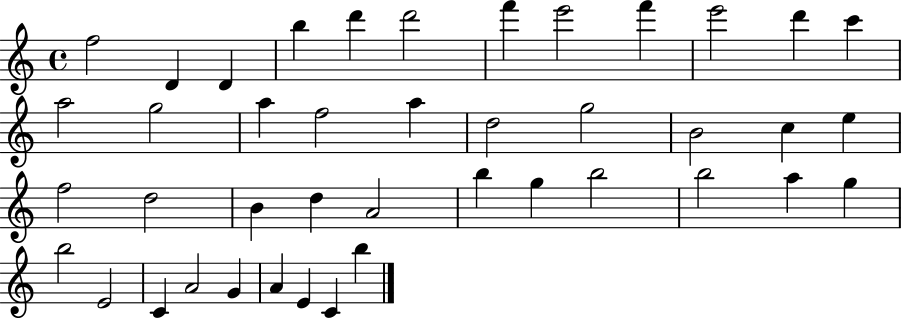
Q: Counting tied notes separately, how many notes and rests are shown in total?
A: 42